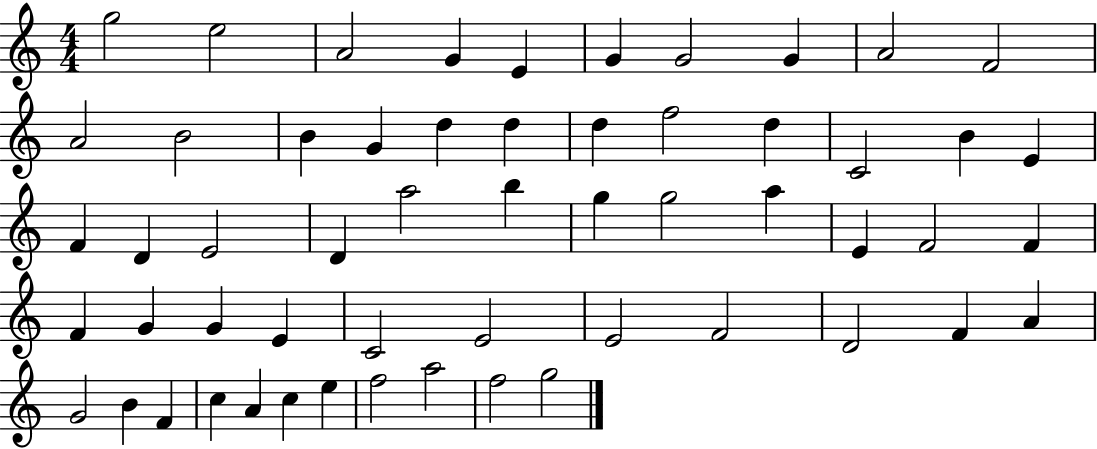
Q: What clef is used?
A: treble